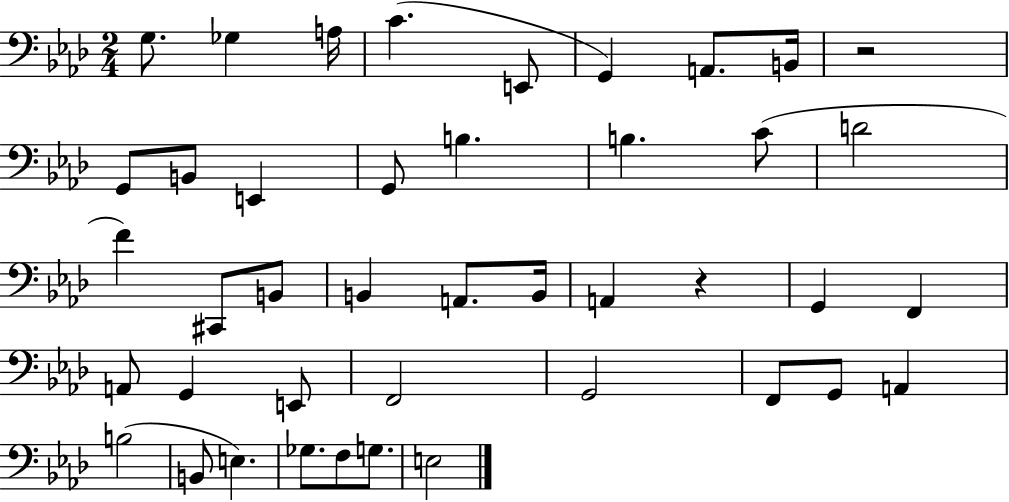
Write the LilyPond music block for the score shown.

{
  \clef bass
  \numericTimeSignature
  \time 2/4
  \key aes \major
  g8. ges4 a16 | c'4.( e,8 | g,4) a,8. b,16 | r2 | \break g,8 b,8 e,4 | g,8 b4. | b4. c'8( | d'2 | \break f'4) cis,8 b,8 | b,4 a,8. b,16 | a,4 r4 | g,4 f,4 | \break a,8 g,4 e,8 | f,2 | g,2 | f,8 g,8 a,4 | \break b2( | b,8 e4.) | ges8. f8 g8. | e2 | \break \bar "|."
}